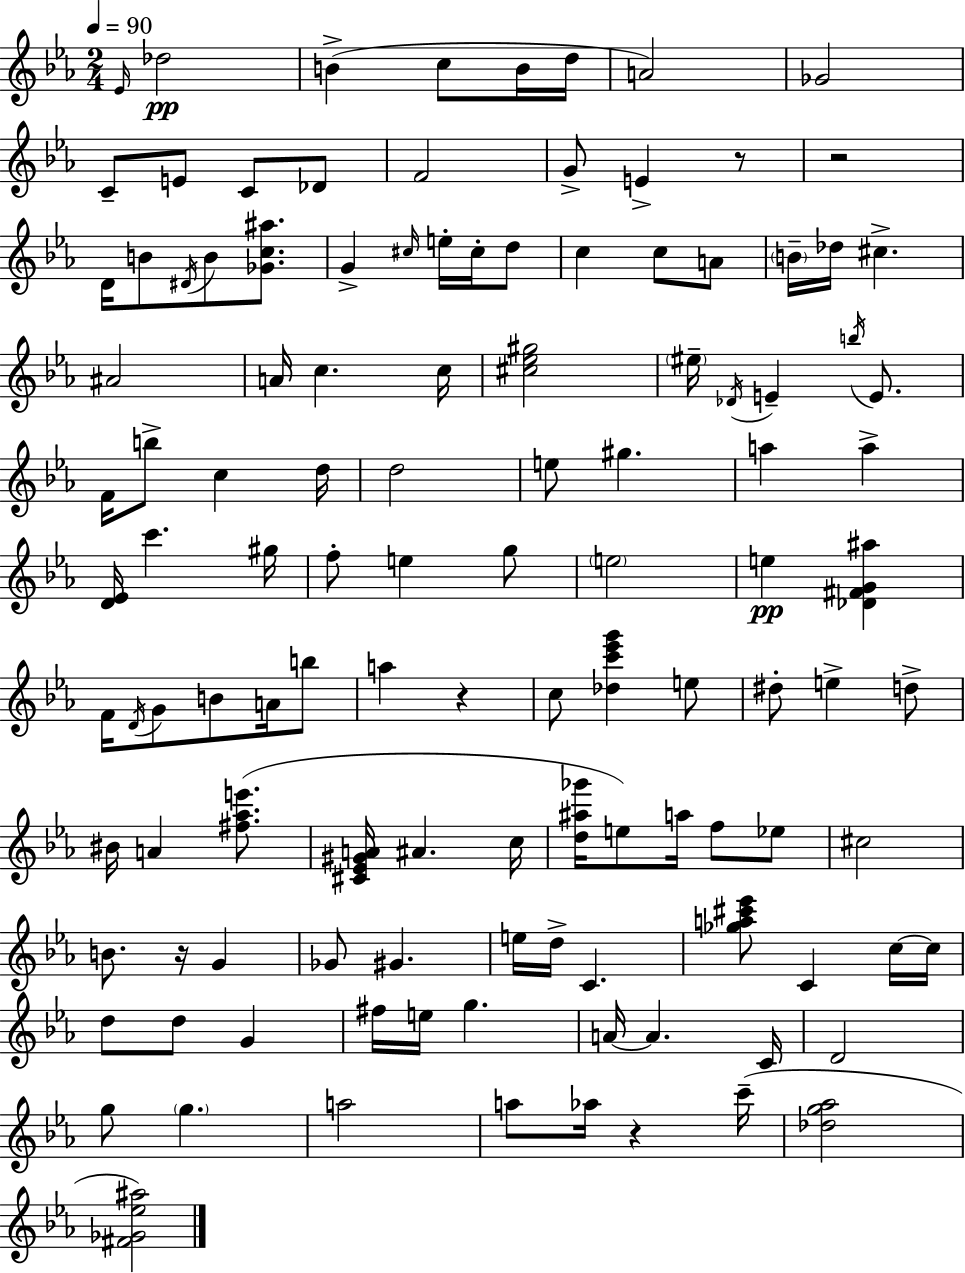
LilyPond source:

{
  \clef treble
  \numericTimeSignature
  \time 2/4
  \key c \minor
  \tempo 4 = 90
  \grace { ees'16 }\pp des''2 | b'4->( c''8 b'16 d''16 | a'2) | ges'2 | \break c'8-- e'8 c'8 des'8 | f'2 | g'8-> e'4-> r8 | r2 | \break d'16 b'8 \acciaccatura { dis'16 } b'8 <ges' c'' ais''>8. | g'4-> \grace { cis''16 } e''16-. cis''16-. d''8 | c''4 c''8 a'8 | \parenthesize b'16-- des''16 cis''4.-> | \break ais'2 | a'16 c''4. c''16 | <cis'' ees'' gis''>2 | \parenthesize eis''16-- \acciaccatura { des'16 } e'4-- \acciaccatura { b''16 } e'8. | \break f'16 b''8-> c''4 d''16 | d''2 | e''8 gis''4. | a''4 a''4-> | \break <d' ees'>16 c'''4. gis''16 | f''8-. e''4 g''8 | \parenthesize e''2 | e''4\pp <des' fis' g' ais''>4 | \break f'16 \acciaccatura { d'16 } g'8 b'8 a'16 b''8 | a''4 r4 | c''8 <des'' c''' ees''' g'''>4 e''8 | dis''8-. e''4-> d''8-> | \break bis'16 a'4 <fis'' aes'' e'''>8.( | <cis' ees' gis' a'>16 ais'4. c''16 | <d'' ais'' ges'''>16 e''8) a''16 f''8 ees''8 | cis''2 | \break b'8. r16 g'4 | ges'8 gis'4. | e''16 d''16-> c'4. | <ges'' a'' cis''' ees'''>8 c'4 c''16~ c''16 | \break d''8 d''8 g'4 | fis''16 e''16 g''4. | a'16~ a'4. c'16 | d'2 | \break g''8 \parenthesize g''4. | a''2 | a''8 aes''16 r4 c'''16--( | <des'' g'' aes''>2 | \break <fis' ges' ees'' ais''>2) | \bar "|."
}